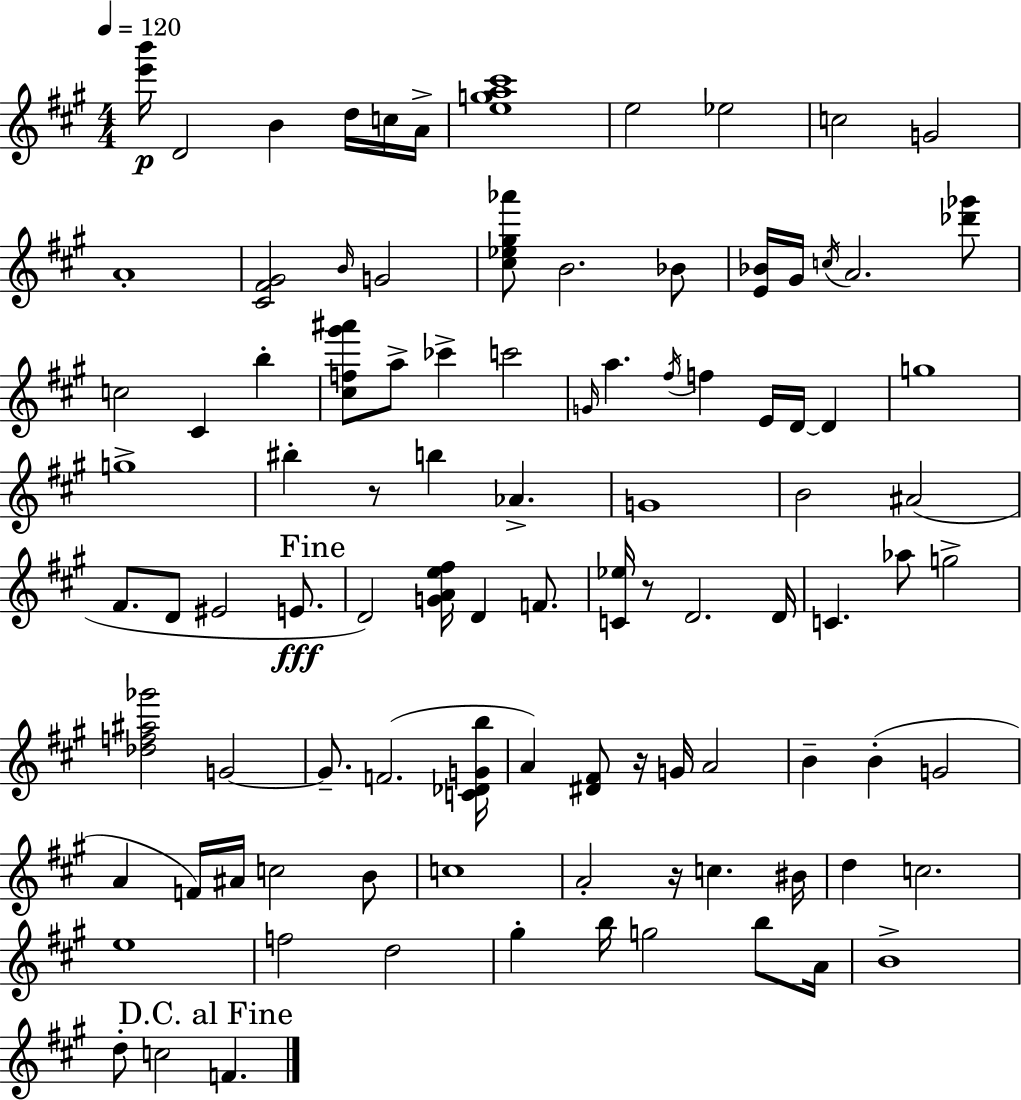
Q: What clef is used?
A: treble